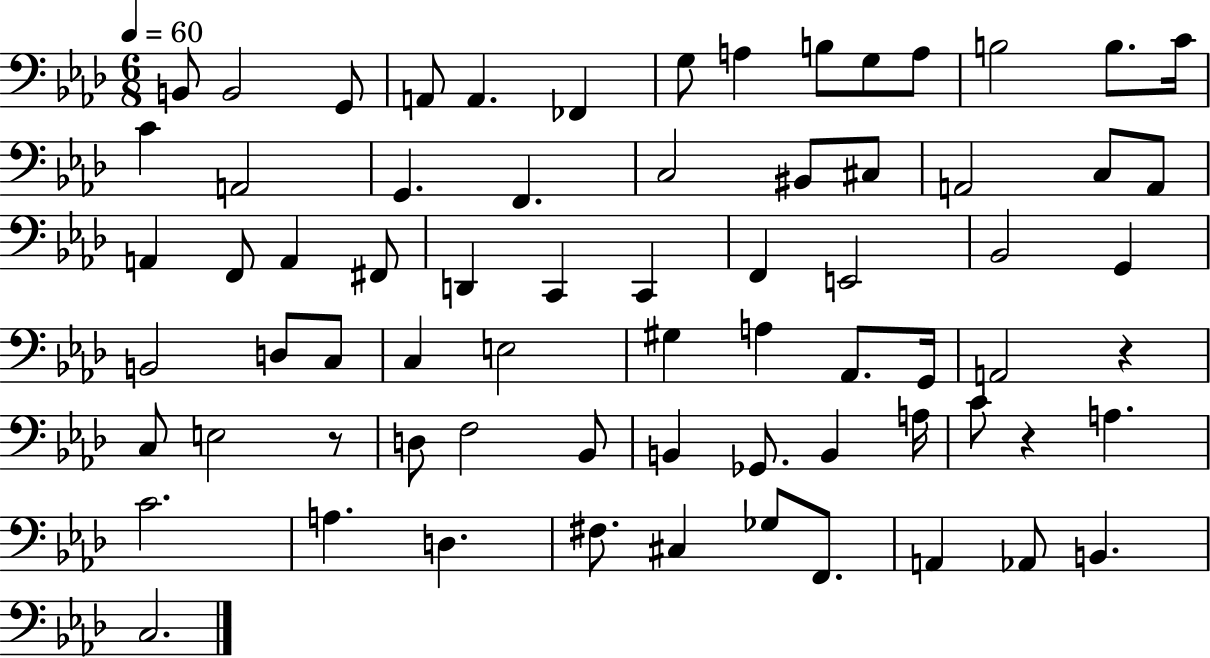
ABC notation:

X:1
T:
M:6/8
L:1/8
Q:1/4=60
K:Ab clef=bass
=B,, =B,,4 G,, | =A,, =A,,3 _F,,2 | G, =A,2 =B, G, =A, | =B,4 =B,3/2 C/2 |
C2 =A,,4 | G,,3 F,,3 | C,4 ^B,, ^C, | =A,,4 C, =A,, |
=A,,2 F,, =A,,2 ^F,, | =D,,2 C,,2 C,,2 | F,,2 =E,,4 | B,,4 G,,2 |
=B,,4 =D, C, | C,2 =E,4 | ^G,2 =A,2 _A,,3/2 =G,,/2 | =A,,4 z2 |
C, =E,4 z | =D, F,4 B,, | =B,,2 _G,,3/2 =B,,2 =A,/2 | C z2 =A,3 |
C6 | =A,3 =D,3 | ^F,3/2 ^C,2 _G, =F,,3/2 | =A,,2 _A,, =B,,3 |
C,6 |]